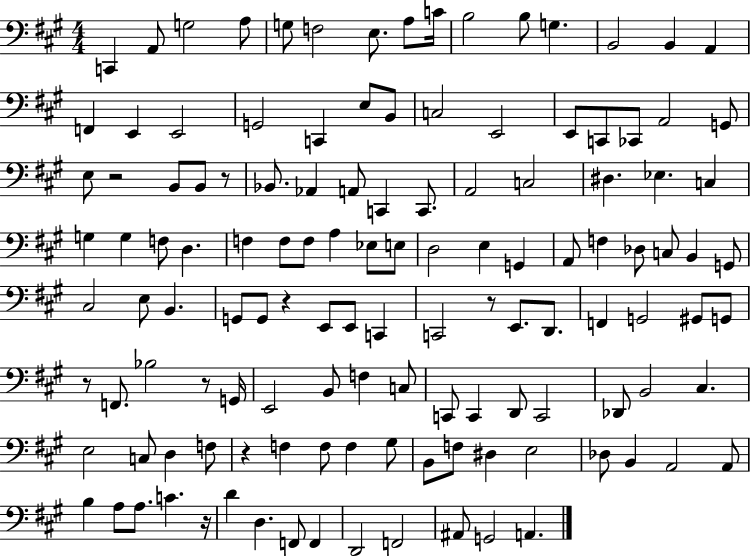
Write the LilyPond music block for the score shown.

{
  \clef bass
  \numericTimeSignature
  \time 4/4
  \key a \major
  c,4 a,8 g2 a8 | g8 f2 e8. a8 c'16 | b2 b8 g4. | b,2 b,4 a,4 | \break f,4 e,4 e,2 | g,2 c,4 e8 b,8 | c2 e,2 | e,8 c,8 ces,8 a,2 g,8 | \break e8 r2 b,8 b,8 r8 | bes,8. aes,4 a,8 c,4 c,8. | a,2 c2 | dis4. ees4. c4 | \break g4 g4 f8 d4. | f4 f8 f8 a4 ees8 e8 | d2 e4 g,4 | a,8 f4 des8 c8 b,4 g,8 | \break cis2 e8 b,4. | g,8 g,8 r4 e,8 e,8 c,4 | c,2 r8 e,8. d,8. | f,4 g,2 gis,8 g,8 | \break r8 f,8. bes2 r8 g,16 | e,2 b,8 f4 c8 | c,8 c,4 d,8 c,2 | des,8 b,2 cis4. | \break e2 c8 d4 f8 | r4 f4 f8 f4 gis8 | b,8 f8 dis4 e2 | des8 b,4 a,2 a,8 | \break b4 a8 a8. c'4. r16 | d'4 d4. f,8 f,4 | d,2 f,2 | ais,8 g,2 a,4. | \break \bar "|."
}